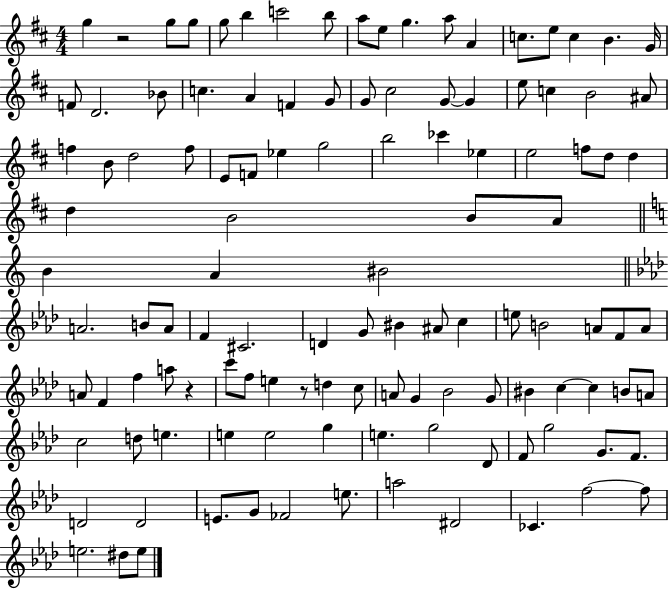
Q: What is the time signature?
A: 4/4